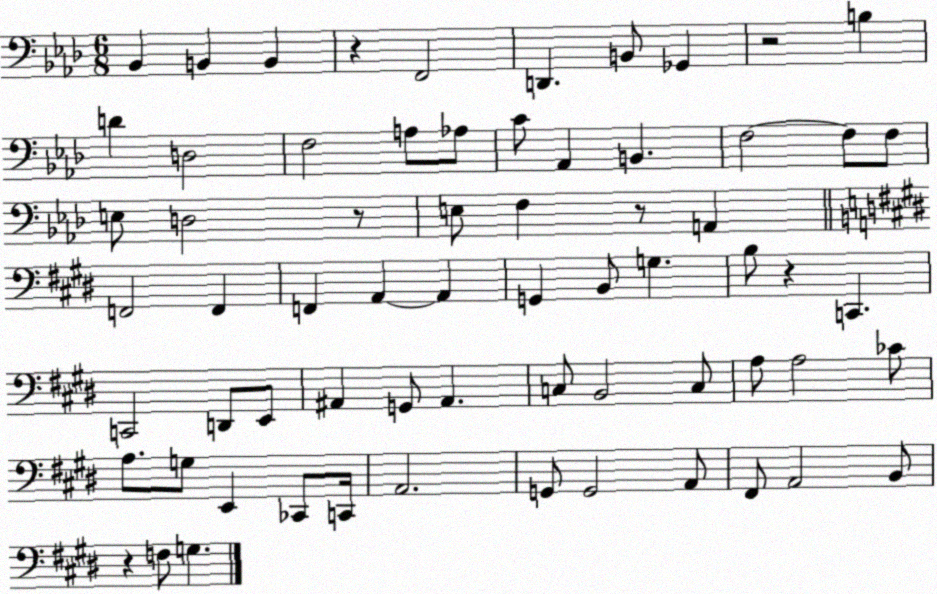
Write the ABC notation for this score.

X:1
T:
M:6/8
L:1/8
K:Ab clef=bass
B,,2 =B,,2 =B,,2 | z2 F,,4 | =D,,3 =B,, _G,,2 | z4 =B,2 |
=D2 =D,4 | F,4 =A, _A, | C A,,2 =B,,3 | F,4- F, F, |
=E, =D,4 z | =E, F,2 z =A,,2 ||
K:E clef=bass
=F,,4 =F,,2 | =F,,2 A,,2- A,,2 | =G,,2 B,, =G,3 | B, z2 =C,,3 |
=C,,4 =D,, E,, | ^A,,2 =G,, ^A,,3 | =C, B,,4 =C, | A, A,4 _C |
A,3/2 =G, E,,2 _C,, =C,,/2 | A,,6 | =G,, =G,,4 A,, | F,, A,,4 B,, |
z2 =F, =G,3 |]